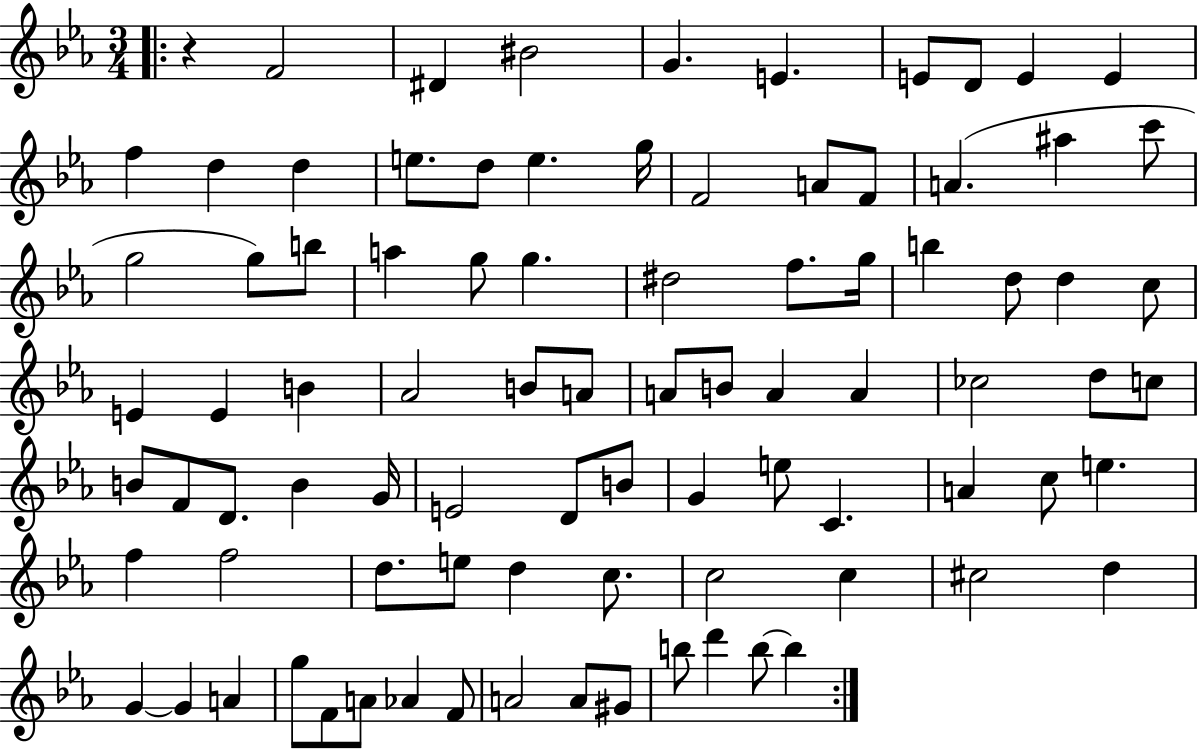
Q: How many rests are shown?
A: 1